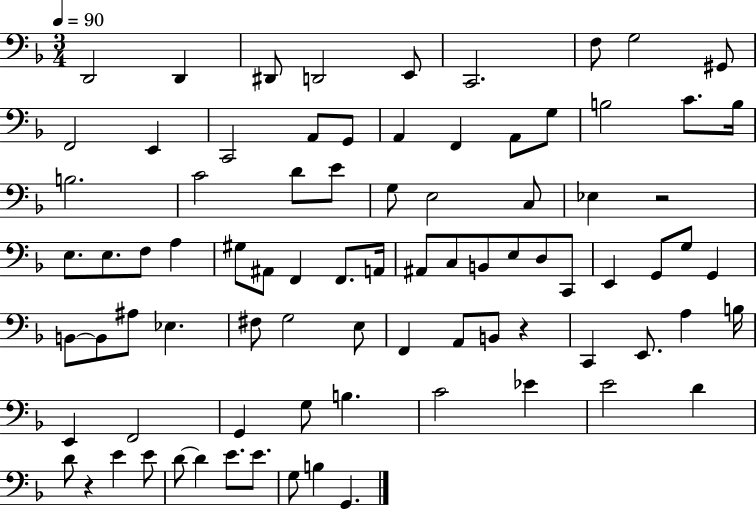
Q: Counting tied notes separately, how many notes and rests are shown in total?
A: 84